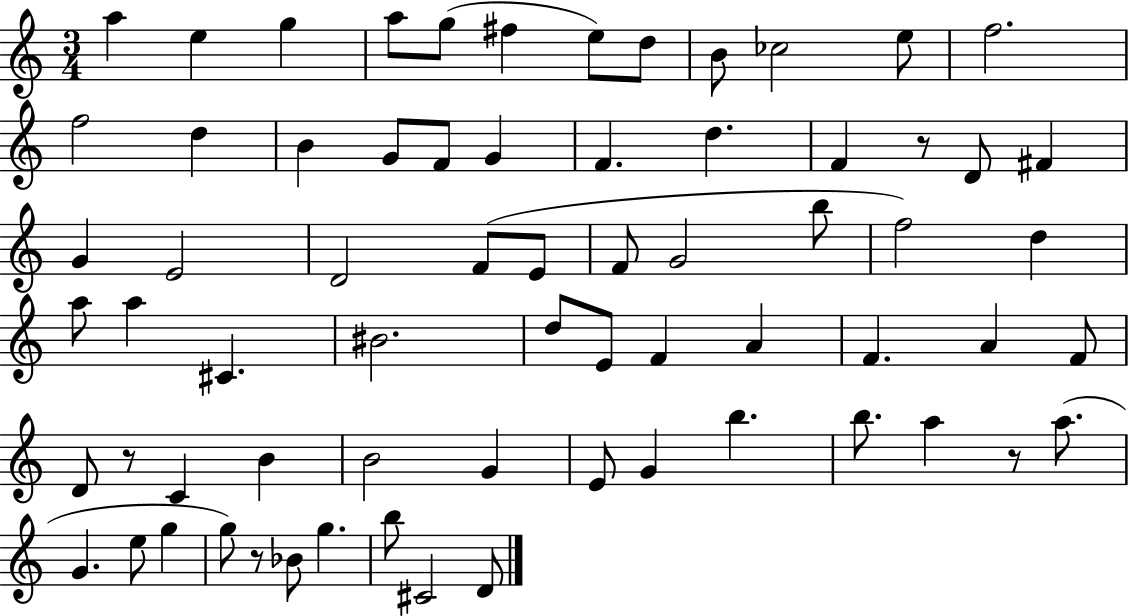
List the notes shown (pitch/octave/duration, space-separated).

A5/q E5/q G5/q A5/e G5/e F#5/q E5/e D5/e B4/e Cb5/h E5/e F5/h. F5/h D5/q B4/q G4/e F4/e G4/q F4/q. D5/q. F4/q R/e D4/e F#4/q G4/q E4/h D4/h F4/e E4/e F4/e G4/h B5/e F5/h D5/q A5/e A5/q C#4/q. B#4/h. D5/e E4/e F4/q A4/q F4/q. A4/q F4/e D4/e R/e C4/q B4/q B4/h G4/q E4/e G4/q B5/q. B5/e. A5/q R/e A5/e. G4/q. E5/e G5/q G5/e R/e Bb4/e G5/q. B5/e C#4/h D4/e